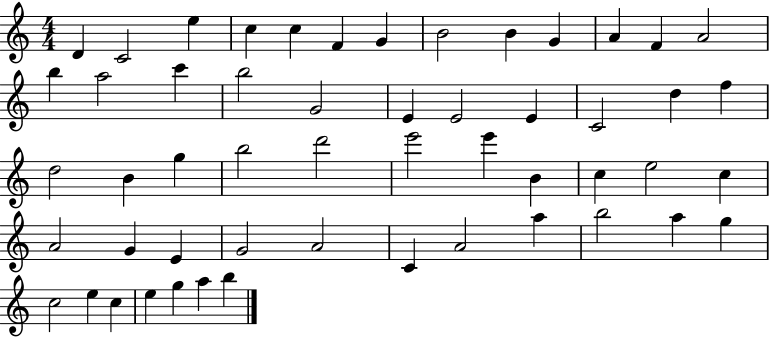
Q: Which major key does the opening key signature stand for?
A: C major